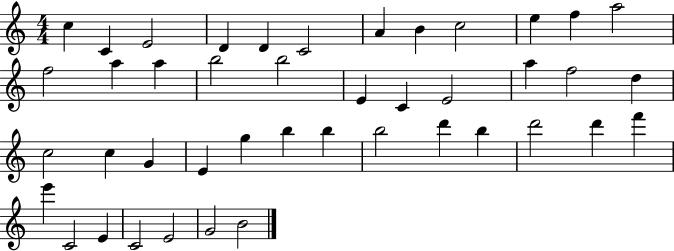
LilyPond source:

{
  \clef treble
  \numericTimeSignature
  \time 4/4
  \key c \major
  c''4 c'4 e'2 | d'4 d'4 c'2 | a'4 b'4 c''2 | e''4 f''4 a''2 | \break f''2 a''4 a''4 | b''2 b''2 | e'4 c'4 e'2 | a''4 f''2 d''4 | \break c''2 c''4 g'4 | e'4 g''4 b''4 b''4 | b''2 d'''4 b''4 | d'''2 d'''4 f'''4 | \break e'''4 c'2 e'4 | c'2 e'2 | g'2 b'2 | \bar "|."
}